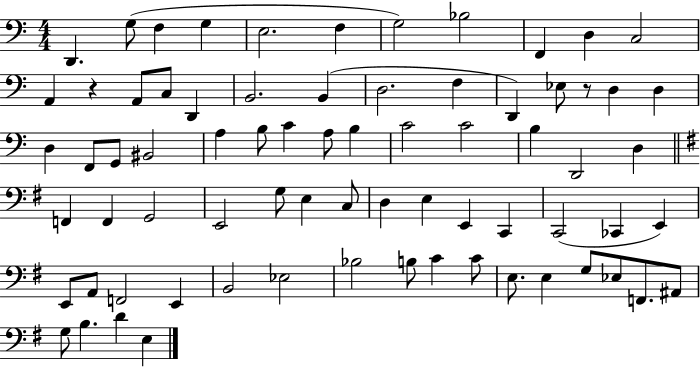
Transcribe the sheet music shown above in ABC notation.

X:1
T:
M:4/4
L:1/8
K:C clef=bass
D,,3 (G, F,2 G,2 | E,6 F,2 | G,4) _B,4 | F,,2 D,2 C,4 |
A,,2 z2 A,, C, D,,2 | B,,6 (B,,2 | D,6 F,2 | D,,2) _E, z D,2 D,2 |
D,2 F,, G,, ^B,,4 | A,2 B, C2 A, B,2 | C4 C4 | B,2 D,,4 D,2 ||
K:G clef=bass
=F,,2 =F,,2 G,,4 | E,,4 G, E,2 C, | D,2 E,2 E,,2 C,,2 | (C,,4 _C,,2 E,,2) |
E,, A,, =F,,4 E,,2 | B,,4 _E,4 | _B,4 =B, C2 C | E,3/2 E,2 G, _E, =F,,3/2 ^A,, |
G, B,3 D2 E,2 |]